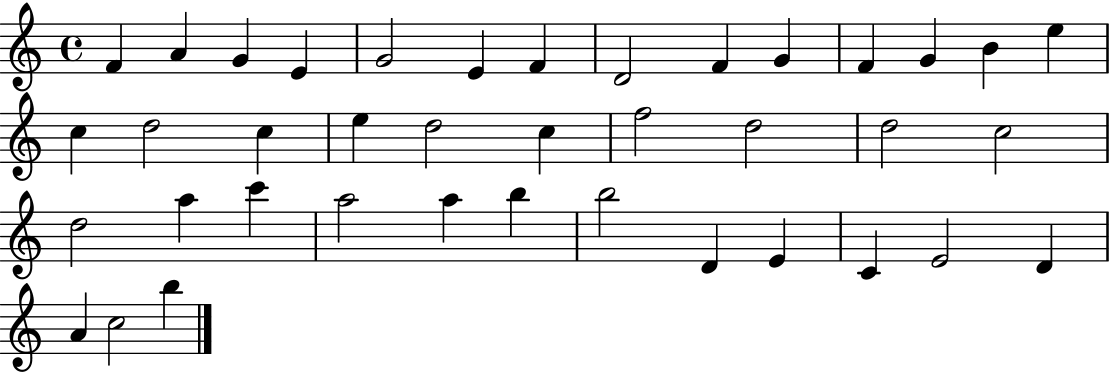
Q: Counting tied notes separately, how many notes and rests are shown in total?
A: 39